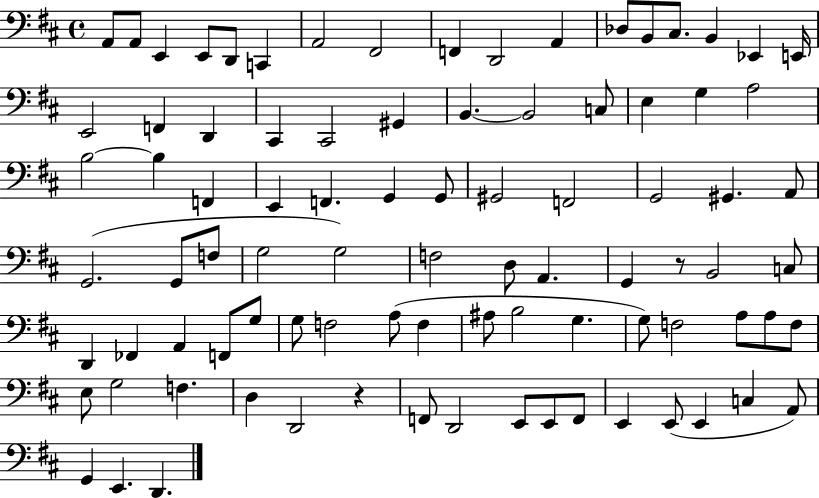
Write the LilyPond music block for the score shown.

{
  \clef bass
  \time 4/4
  \defaultTimeSignature
  \key d \major
  a,8 a,8 e,4 e,8 d,8 c,4 | a,2 fis,2 | f,4 d,2 a,4 | des8 b,8 cis8. b,4 ees,4 e,16 | \break e,2 f,4 d,4 | cis,4 cis,2 gis,4 | b,4.~ b,2 c8 | e4 g4 a2 | \break b2~ b4 f,4 | e,4 f,4. g,4 g,8 | gis,2 f,2 | g,2 gis,4. a,8 | \break g,2.( g,8 f8 | g2 g2) | f2 d8 a,4. | g,4 r8 b,2 c8 | \break d,4 fes,4 a,4 f,8 g8 | g8 f2 a8( f4 | ais8 b2 g4. | g8) f2 a8 a8 f8 | \break e8 g2 f4. | d4 d,2 r4 | f,8 d,2 e,8 e,8 f,8 | e,4 e,8( e,4 c4 a,8) | \break g,4 e,4. d,4. | \bar "|."
}